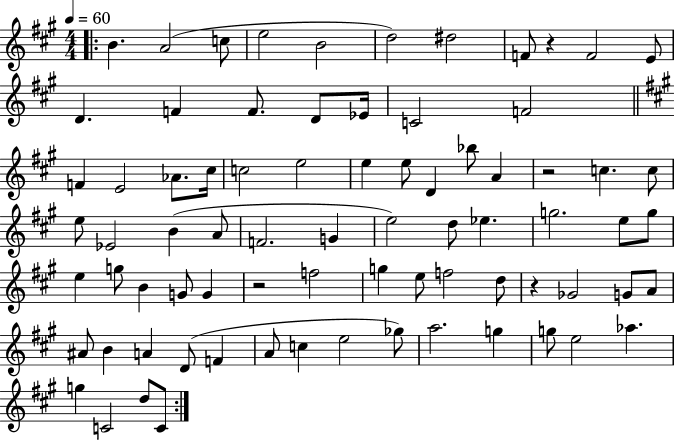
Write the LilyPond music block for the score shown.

{
  \clef treble
  \numericTimeSignature
  \time 4/4
  \key a \major
  \tempo 4 = 60
  \repeat volta 2 { \bar ".|:" b'4. a'2( c''8 | e''2 b'2 | d''2) dis''2 | f'8 r4 f'2 e'8 | \break d'4. f'4 f'8. d'8 ees'16 | c'2 f'2 | \bar "||" \break \key a \major f'4 e'2 aes'8. cis''16 | c''2 e''2 | e''4 e''8 d'4 bes''8 a'4 | r2 c''4. c''8 | \break e''8 ees'2 b'4( a'8 | f'2. g'4 | e''2) d''8 ees''4. | g''2. e''8 g''8 | \break e''4 g''8 b'4 g'8 g'4 | r2 f''2 | g''4 e''8 f''2 d''8 | r4 ges'2 g'8 a'8 | \break ais'8 b'4 a'4 d'8( f'4 | a'8 c''4 e''2 ges''8) | a''2. g''4 | g''8 e''2 aes''4. | \break g''4 c'2 d''8 c'8 | }
}